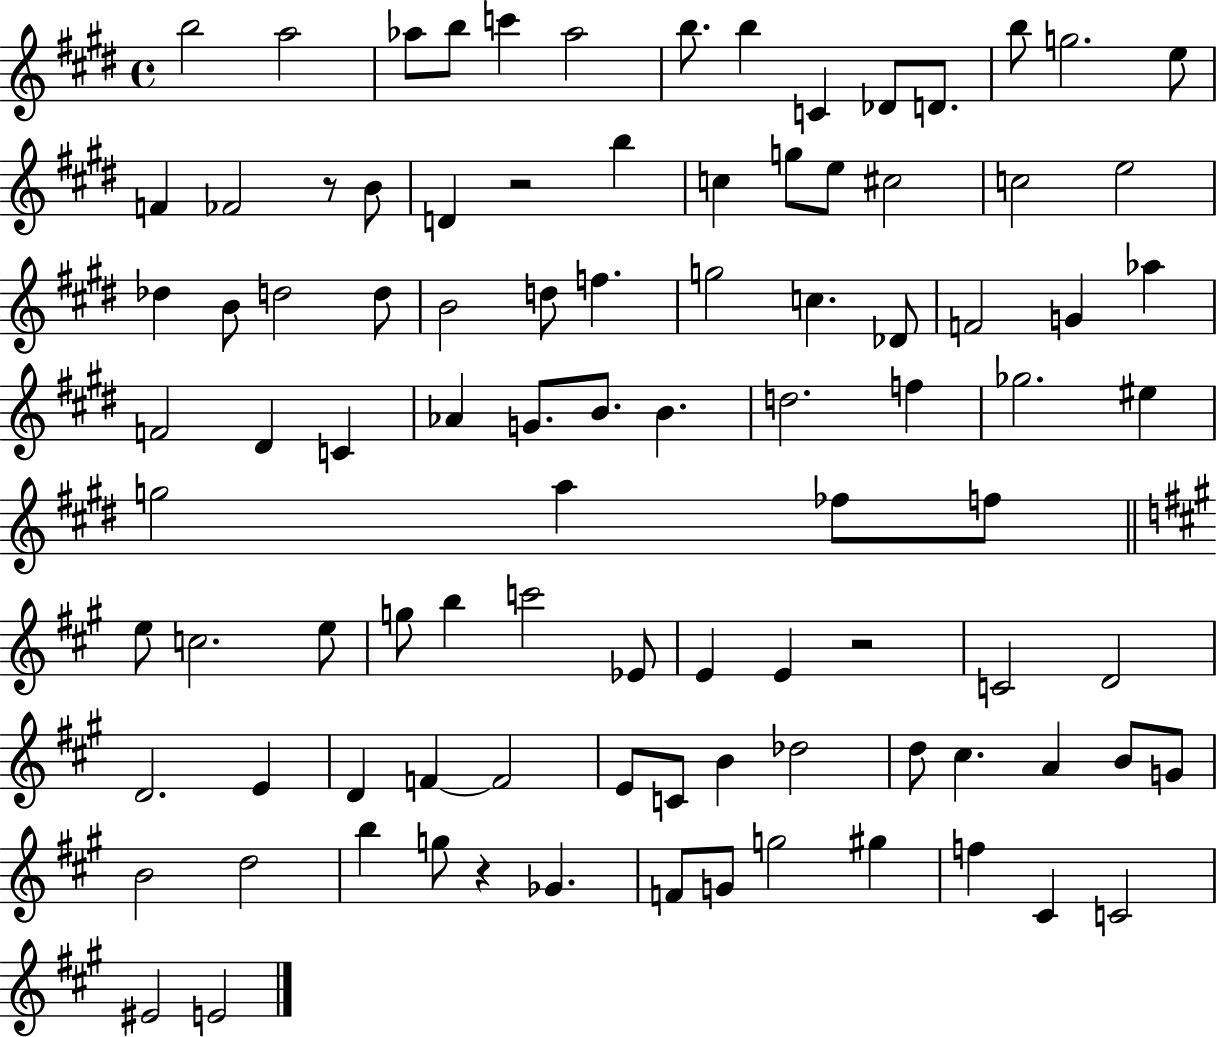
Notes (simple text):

B5/h A5/h Ab5/e B5/e C6/q Ab5/h B5/e. B5/q C4/q Db4/e D4/e. B5/e G5/h. E5/e F4/q Fb4/h R/e B4/e D4/q R/h B5/q C5/q G5/e E5/e C#5/h C5/h E5/h Db5/q B4/e D5/h D5/e B4/h D5/e F5/q. G5/h C5/q. Db4/e F4/h G4/q Ab5/q F4/h D#4/q C4/q Ab4/q G4/e. B4/e. B4/q. D5/h. F5/q Gb5/h. E#5/q G5/h A5/q Fb5/e F5/e E5/e C5/h. E5/e G5/e B5/q C6/h Eb4/e E4/q E4/q R/h C4/h D4/h D4/h. E4/q D4/q F4/q F4/h E4/e C4/e B4/q Db5/h D5/e C#5/q. A4/q B4/e G4/e B4/h D5/h B5/q G5/e R/q Gb4/q. F4/e G4/e G5/h G#5/q F5/q C#4/q C4/h E#4/h E4/h